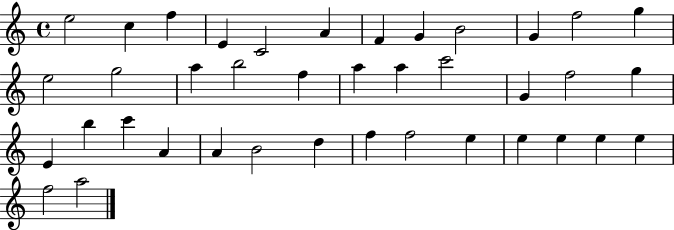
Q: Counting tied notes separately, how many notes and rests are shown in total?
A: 39